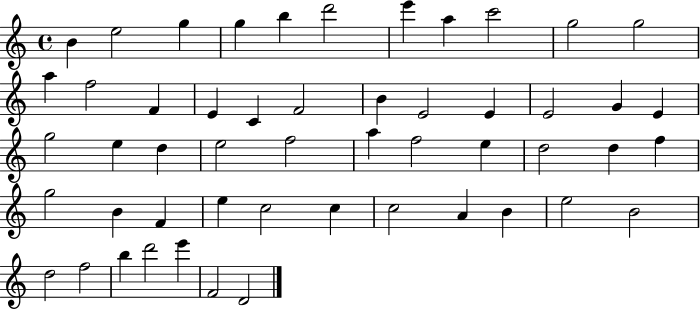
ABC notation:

X:1
T:
M:C
L:1/8
K:C
B2 e4 g2 | g2 b2 d'4 | e'2 a2 c'4 | g4 g4 |
a2 f4 F2 | E2 C2 F4 | B2 E4 E2 | E4 G2 E2 |
g4 e2 d2 | e4 f4 | a2 f4 e2 | d4 d2 f2 |
g4 B2 F2 | e2 c4 c2 | c4 A2 B2 | e4 B4 |
d4 f4 | b2 d'4 e'2 | F4 D4 |]